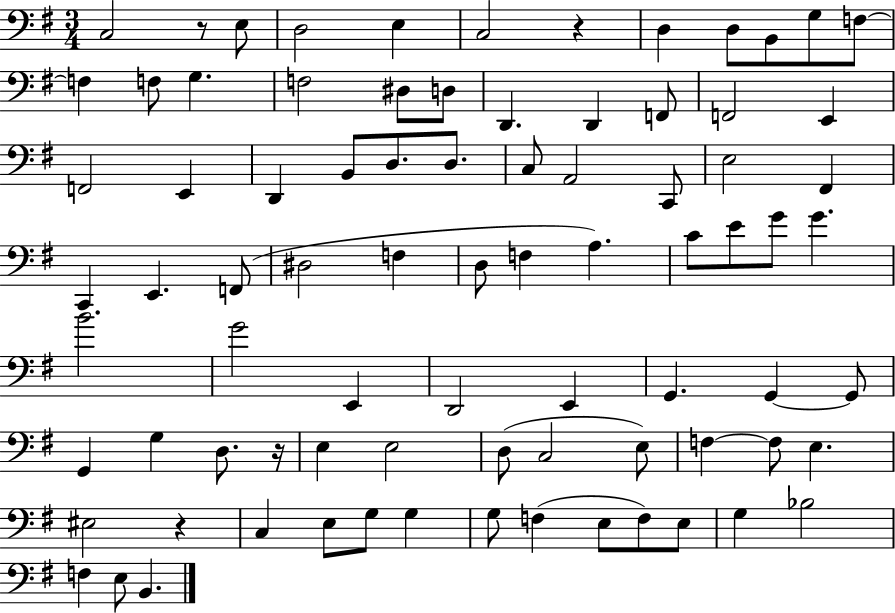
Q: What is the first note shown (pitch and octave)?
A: C3